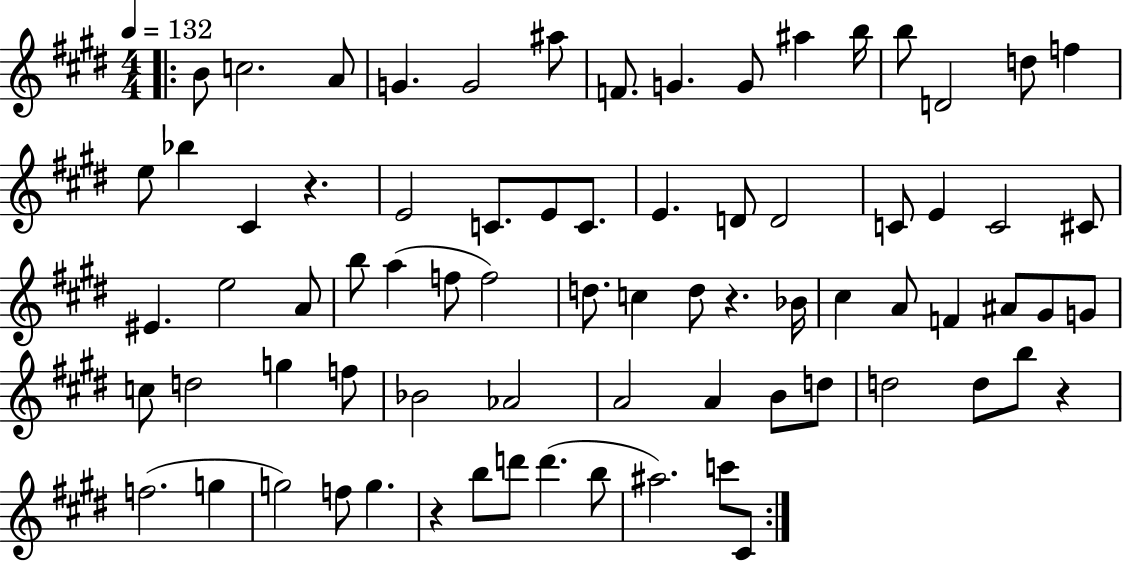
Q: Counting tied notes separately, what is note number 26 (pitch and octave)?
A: C4